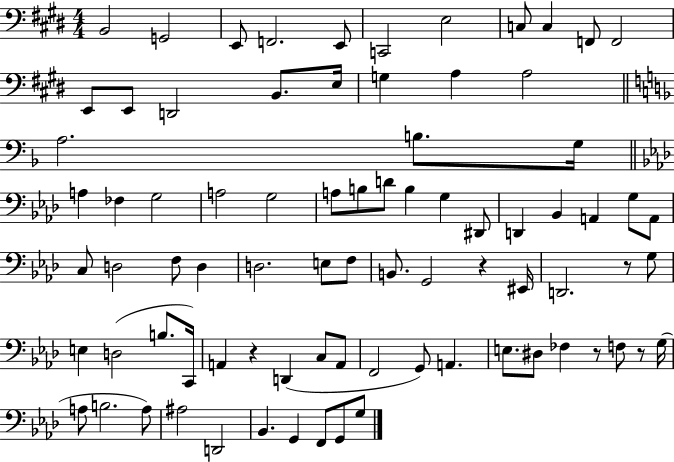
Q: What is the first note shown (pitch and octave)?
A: B2